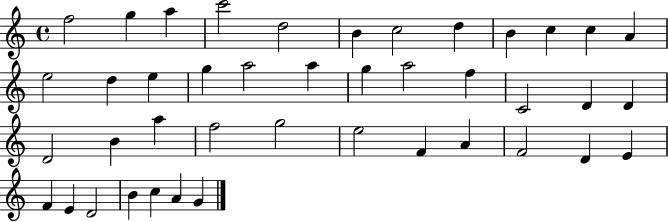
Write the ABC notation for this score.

X:1
T:
M:C
L:1/8
K:C
f4 g2 a2 | c'4 d4 | B2 c4 d2 | B2 c2 c2 A2 |
e4 d2 e2 | g2 a4 a2 | g2 a4 f2 | C4 D2 D2 |
D4 B2 a2 | f4 g4 | e4 F2 A2 | F4 D2 E2 |
F2 E2 D4 | B2 c2 A2 G2 |]